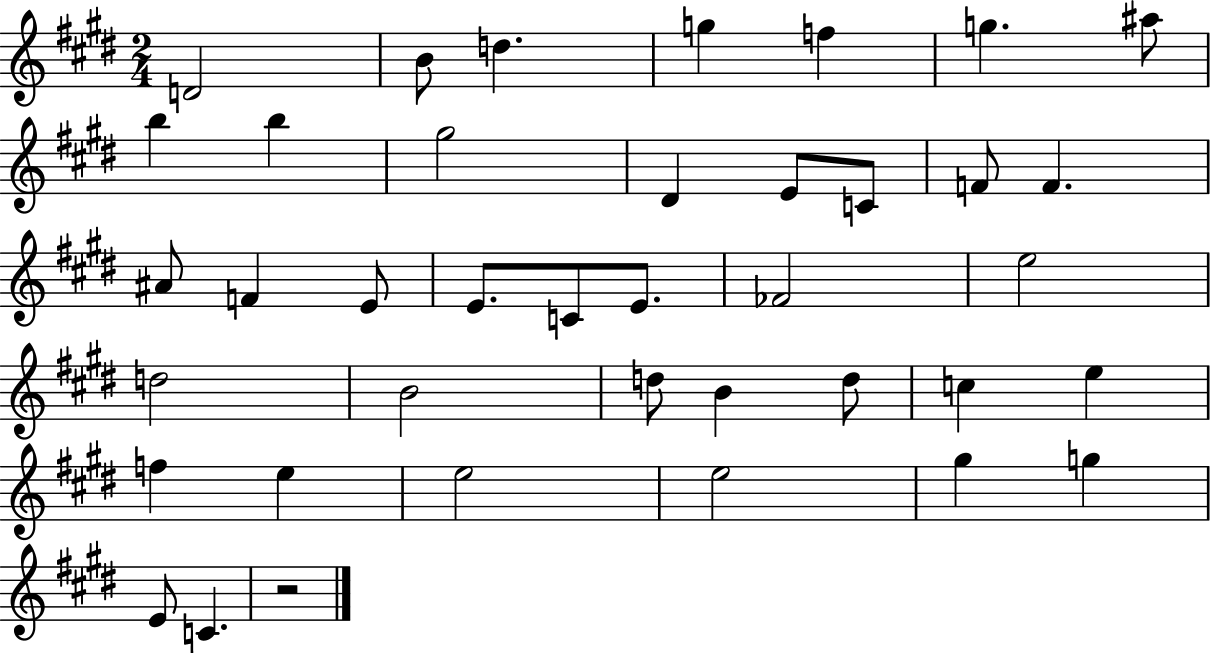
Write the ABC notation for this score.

X:1
T:
M:2/4
L:1/8
K:E
=D4 | B =d3 | =g2 =f2 | =g3 ^a |
b2 b2 | g4 | D2 E =C | =F =F3 |
^A =F2 E | E3/2 =C E3/2 | _F4 | e4 |
=d4 | B4 | =d B2 =d | =c2 e2 |
=f2 e2 | e4 | e4 | g2 =g2 |
E =C3 | z4 |]